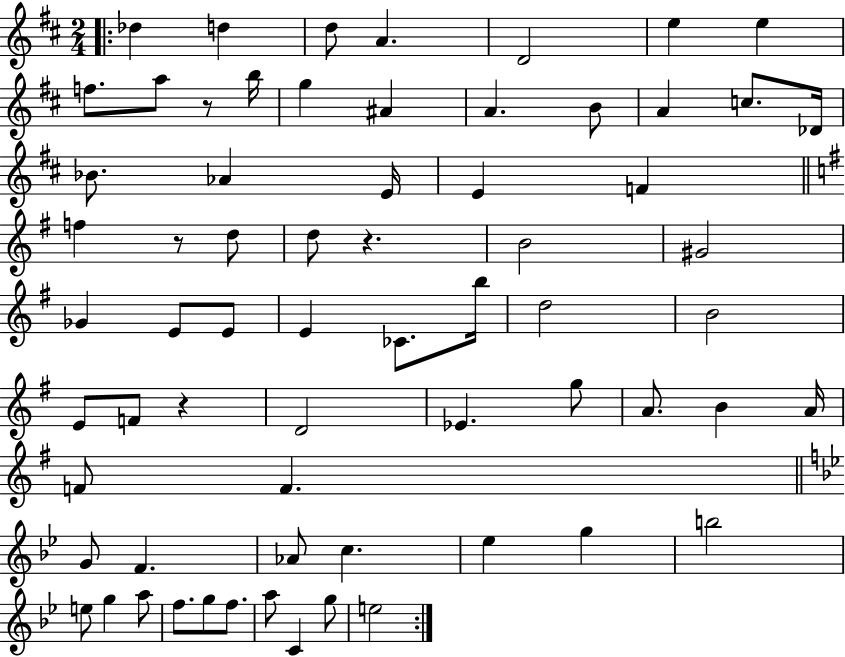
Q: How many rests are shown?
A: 4